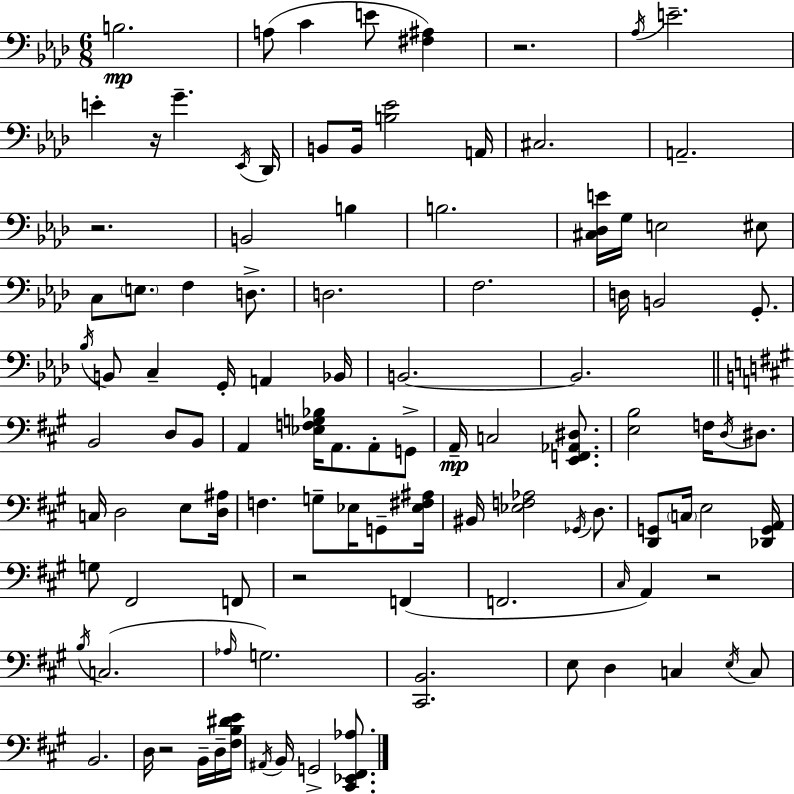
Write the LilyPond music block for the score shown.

{
  \clef bass
  \numericTimeSignature
  \time 6/8
  \key aes \major
  b2.\mp | a8( c'4 e'8 <fis ais>4) | r2. | \acciaccatura { aes16 } e'2.-- | \break e'4-. r16 g'4.-- \acciaccatura { ees,16 } des,16 | b,8 b,16 <b ees'>2 a,16 | cis2. | a,2.-- | \break r2. | b,2 b4 | b2. | <cis des e'>16 g16 e2 eis8 | \break c8 \parenthesize e8. f4 d8.-> | d2. | f2. | d16 b,2 g,8.-. | \break \acciaccatura { bes16 } b,8 c4-- g,16-. a,4 bes,16 | b,2.~ | b,2. | \bar "||" \break \key a \major b,2 d8 b,8 | a,4 <ees f g bes>16 a,8. a,8-. g,8-> | a,16--\mp c2 <e, f, aes, dis>8. | <e b>2 f16 \acciaccatura { d16 } dis8. | \break c16 d2 e8 <d ais>16 | f4. g8-- ees16 g,8-- <ees fis ais>16 | bis,16 <ees f aes>2 \acciaccatura { ges,16 } d8. | <d, g,>8 \parenthesize c16 e2 <des, g, a,>16 | \break g8 fis,2 f,8 | r2 f,4( | f,2. | \grace { cis16 }) a,4 r2 | \break \acciaccatura { b16 }( c2. | \grace { aes16 } g2.) | <cis, b,>2. | e8 d4 c4 \acciaccatura { e16 } c8 | \break b,2. | d16 r2 b,16-- d16-- <fis b dis' e'>16 | \acciaccatura { ais,16 } b,16 g,2-> <cis, ees, fis, aes>8. | \bar "|."
}